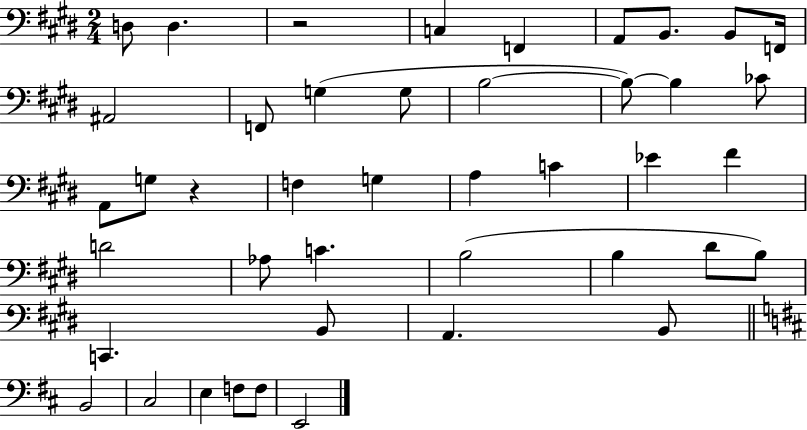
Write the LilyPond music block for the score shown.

{
  \clef bass
  \numericTimeSignature
  \time 2/4
  \key e \major
  d8 d4. | r2 | c4 f,4 | a,8 b,8. b,8 f,16 | \break ais,2 | f,8 g4( g8 | b2~ | b8~) b4 ces'8 | \break a,8 g8 r4 | f4 g4 | a4 c'4 | ees'4 fis'4 | \break d'2 | aes8 c'4. | b2( | b4 dis'8 b8) | \break c,4. b,8 | a,4. b,8 | \bar "||" \break \key b \minor b,2 | cis2 | e4 f8 f8 | e,2 | \break \bar "|."
}